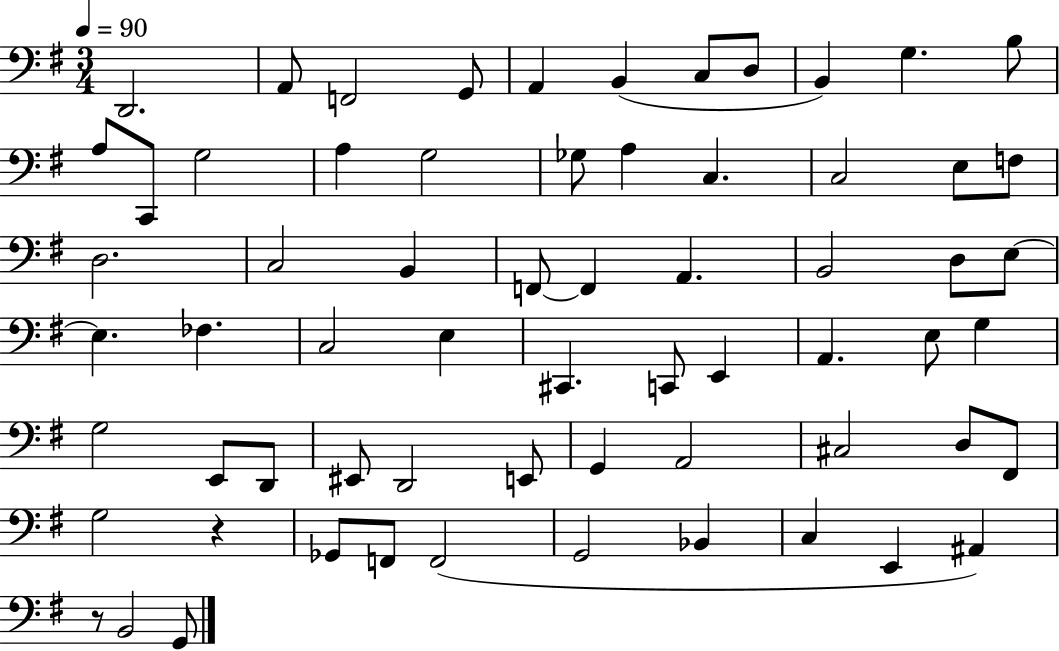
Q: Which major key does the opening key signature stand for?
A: G major